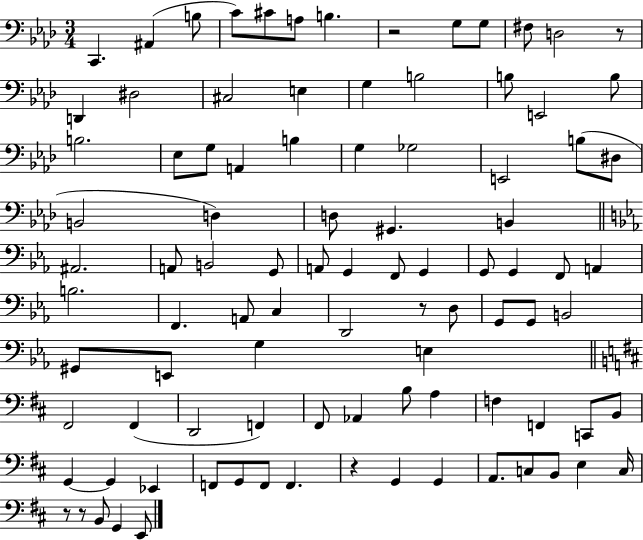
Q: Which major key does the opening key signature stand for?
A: Ab major